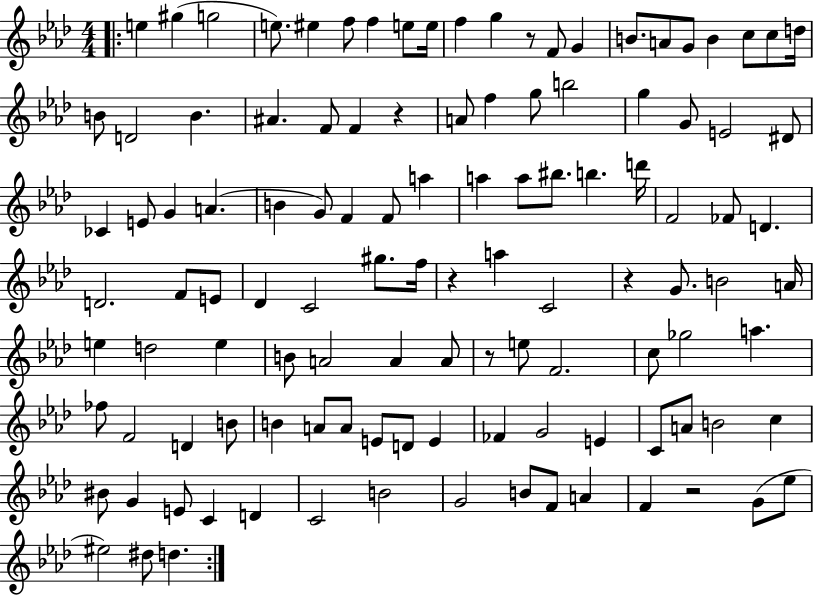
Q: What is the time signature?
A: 4/4